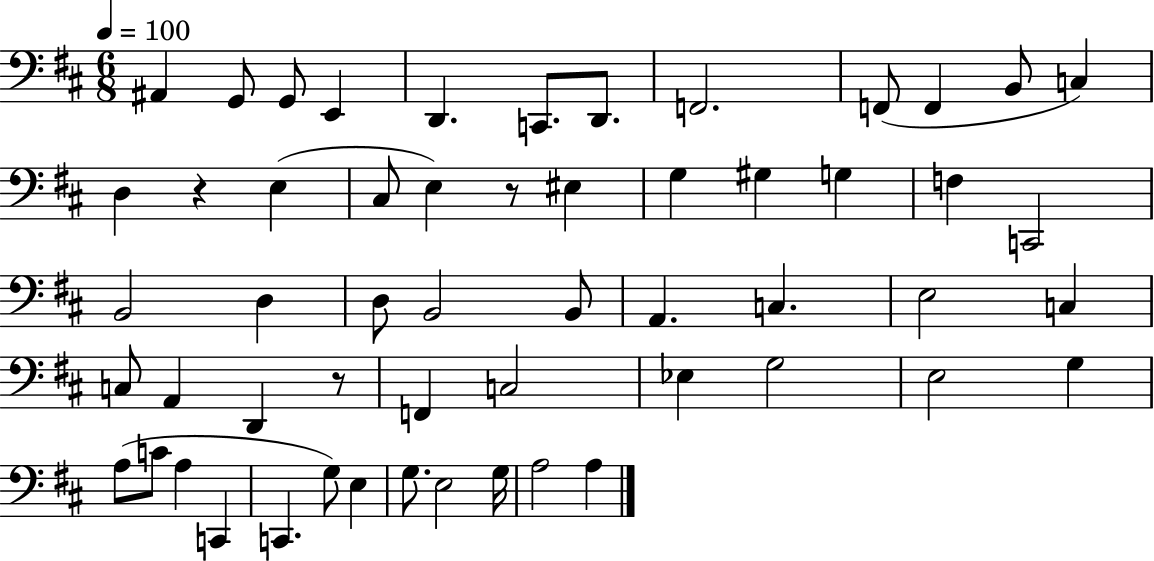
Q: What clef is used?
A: bass